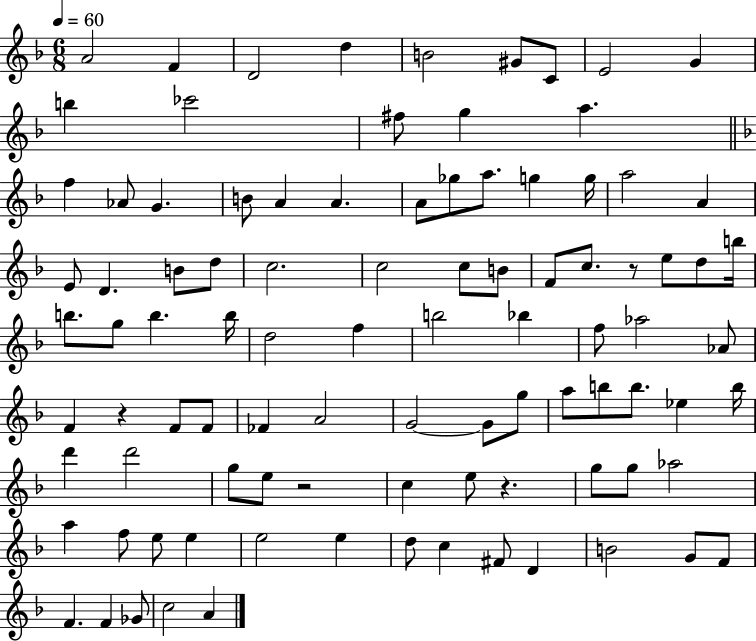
A4/h F4/q D4/h D5/q B4/h G#4/e C4/e E4/h G4/q B5/q Cb6/h F#5/e G5/q A5/q. F5/q Ab4/e G4/q. B4/e A4/q A4/q. A4/e Gb5/e A5/e. G5/q G5/s A5/h A4/q E4/e D4/q. B4/e D5/e C5/h. C5/h C5/e B4/e F4/e C5/e. R/e E5/e D5/e B5/s B5/e. G5/e B5/q. B5/s D5/h F5/q B5/h Bb5/q F5/e Ab5/h Ab4/e F4/q R/q F4/e F4/e Fb4/q A4/h G4/h G4/e G5/e A5/e B5/e B5/e. Eb5/q B5/s D6/q D6/h G5/e E5/e R/h C5/q E5/e R/q. G5/e G5/e Ab5/h A5/q F5/e E5/e E5/q E5/h E5/q D5/e C5/q F#4/e D4/q B4/h G4/e F4/e F4/q. F4/q Gb4/e C5/h A4/q